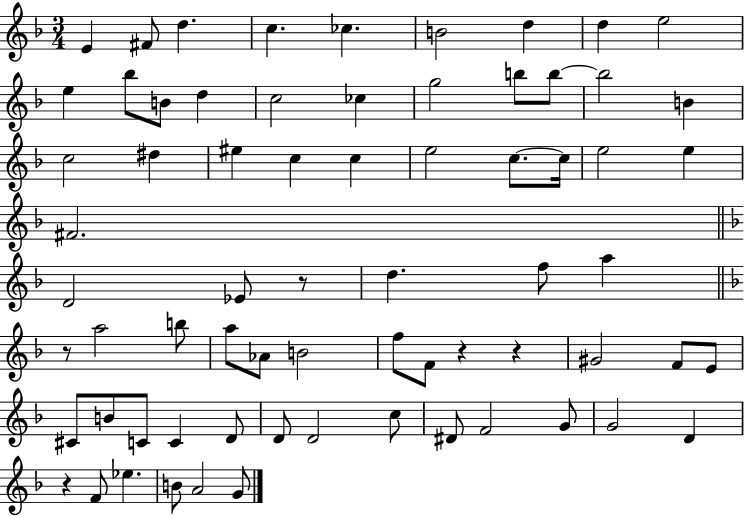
X:1
T:
M:3/4
L:1/8
K:F
E2 ^F d3 | c3 _c3 | =B4 d2 | d2 e4 |
e2 b =B d2 | c4 _c2 | g4 =b =b- | =b4 =B2 |
c4 ^d2 | ^e2 c2 c2 | e4 c3/2- c/2 | e4 e2 |
^F6 ||
K:F
D4 _E z | d3 f a2 ||
K:Dm
z a4 =b | a _A =B4 | f F z2 z2 | ^G4 F E |
^C =B =C =C2 D | D D4 c | ^D F4 G | G4 D2 |
z2 F _e3 | =B A4 G |]